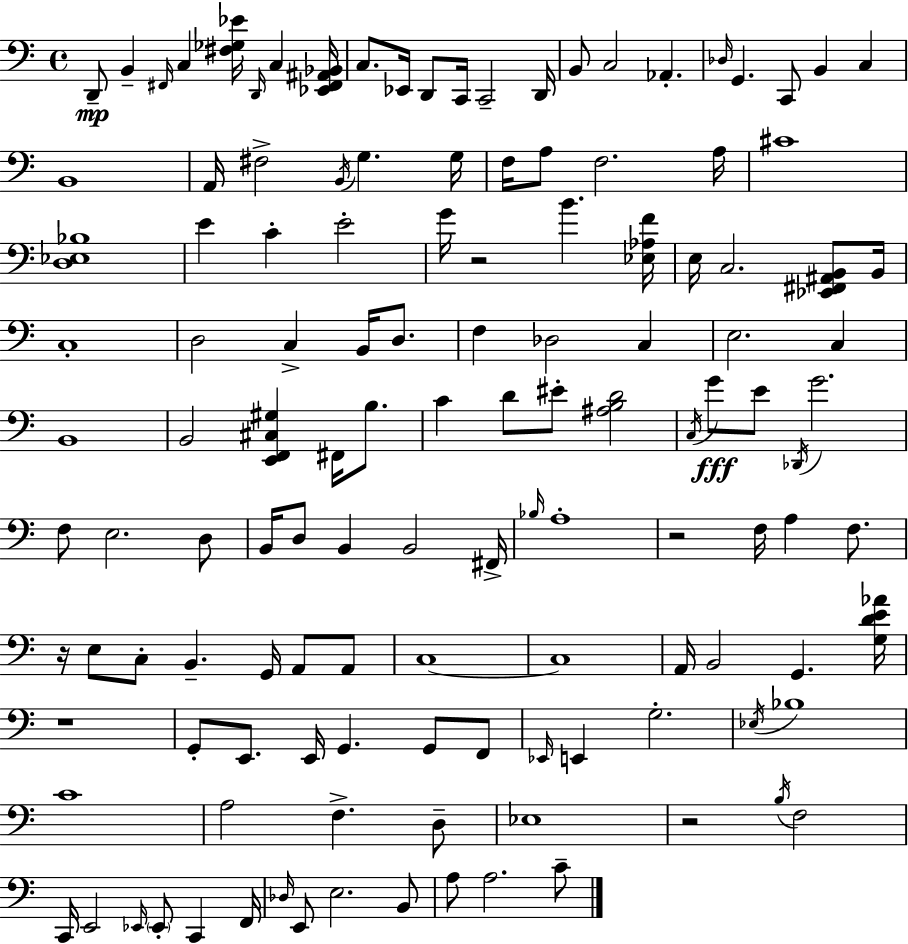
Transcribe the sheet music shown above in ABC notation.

X:1
T:
M:C
L:1/8
K:C clef=bass
!mp!!tenuto!D,, !tenuto!B,,2 {^F,,/2} C,2 [^F,_G,_E]/2 {D,,/2} C,2 [_E,,^F,,^A,,_B,,]/2 | C,3/2 _E,,/2 D,, C,,/2 !tenuto!C,,4 D,,/2 | B,, C,4 ._A,,3 | {_D,/2} G,,3 C,, B,,2 C,2 |
B,,8 | A,,/2 !accent!^F,4 {/B,,/2} G,3 G,/2 | F,/2 A, F,6 A,/2 | ^C8 |
[D,_E,_B,]8 | E2 .C2 .E4 | G/2 z4 B3 [_E,_A,F]/2 | E,/2 C,6 [_E,,^F,,^A,,B,,] B,,/2 |
.C,8 | D,4 !accent!C,2 B,,/2 D,3/2 | F,2 _D,4 C,2 | E,6 C,2 |
B,,8 | B,,4 [E,,F,,^C,^G,]2 ^F,,/2 B,3/2 | C2 D .^E [^A,B,D]4 | {/C,/2} !fff!G E {/_D,,/2} G6 |
F, E,6 D, | B,,/2 D, B,,2 B,,4 !accent!^F,,/2 | {_B,/2} .A,8 | z4 F,/2 A,2 F,3/2 |
z/2 E, .C, !tenuto!B,,3 G,,/2 A,, A,, | C,8- | C,8 | A,,/2 B,,4 G,,3 [G,DE_A]/2 |
z8 | .G,, E,,3/2 E,,/2 G,,3 G,, F,, | {_E,,/2} =E,,2 .G,6 | {/_E,/2} _B,8 |
C8 | A,4 !accent!F,3 !tenuto!D, | _E,8 | z4 {/B,/2} F,4 |
C,,/2 E,,4 {_E,,/2} ._E,, C,,2 F,,/2 | {_D,/2} E,, E,6 B,, | A, A,6 !tenuto!C |]